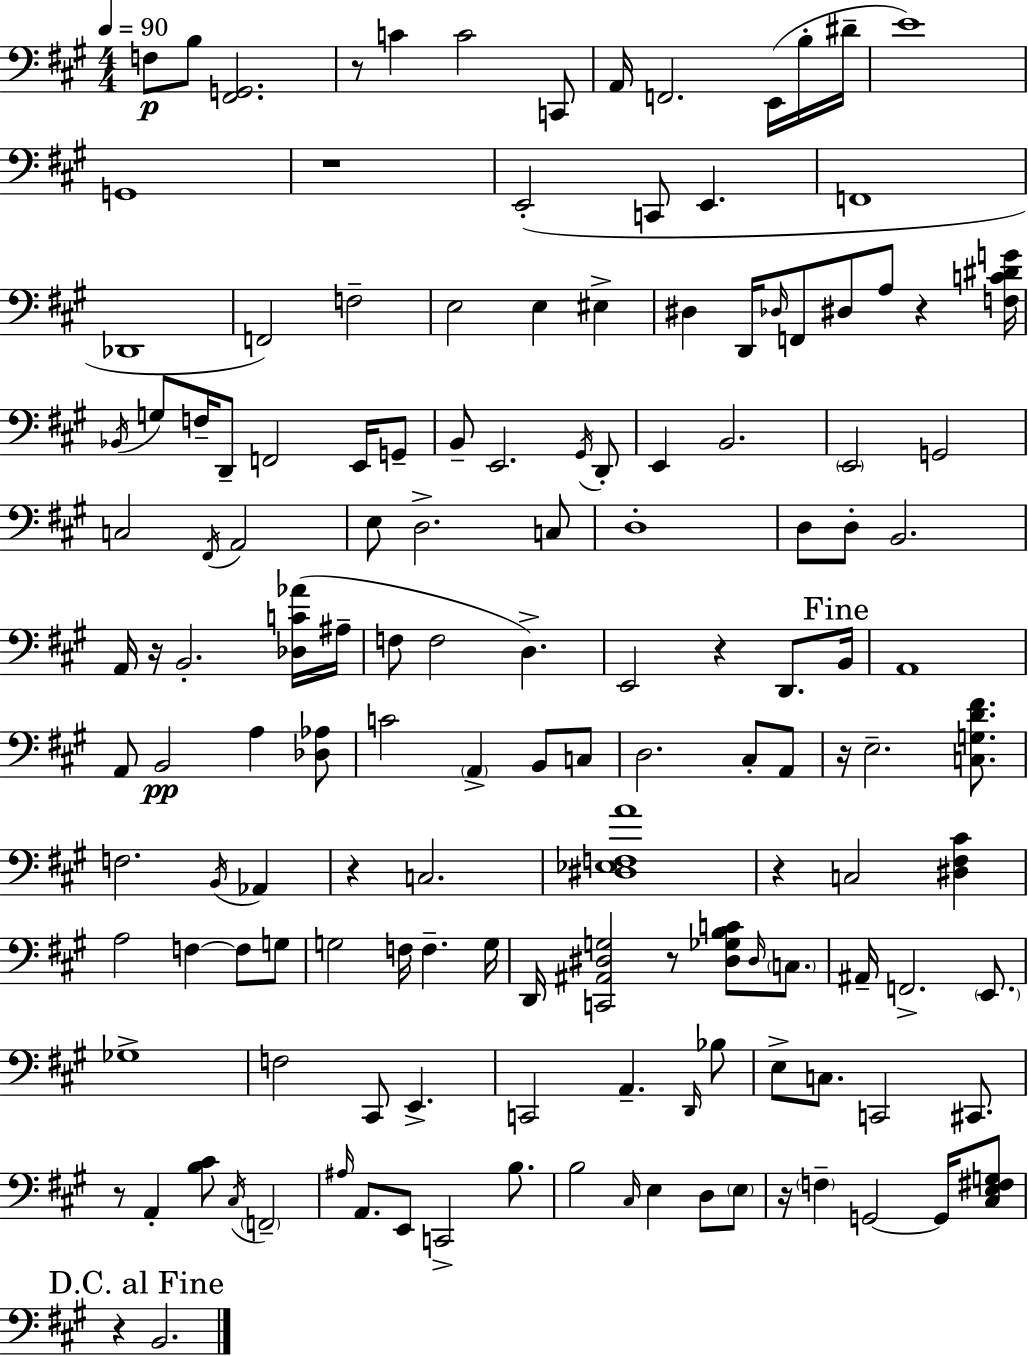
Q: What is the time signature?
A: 4/4